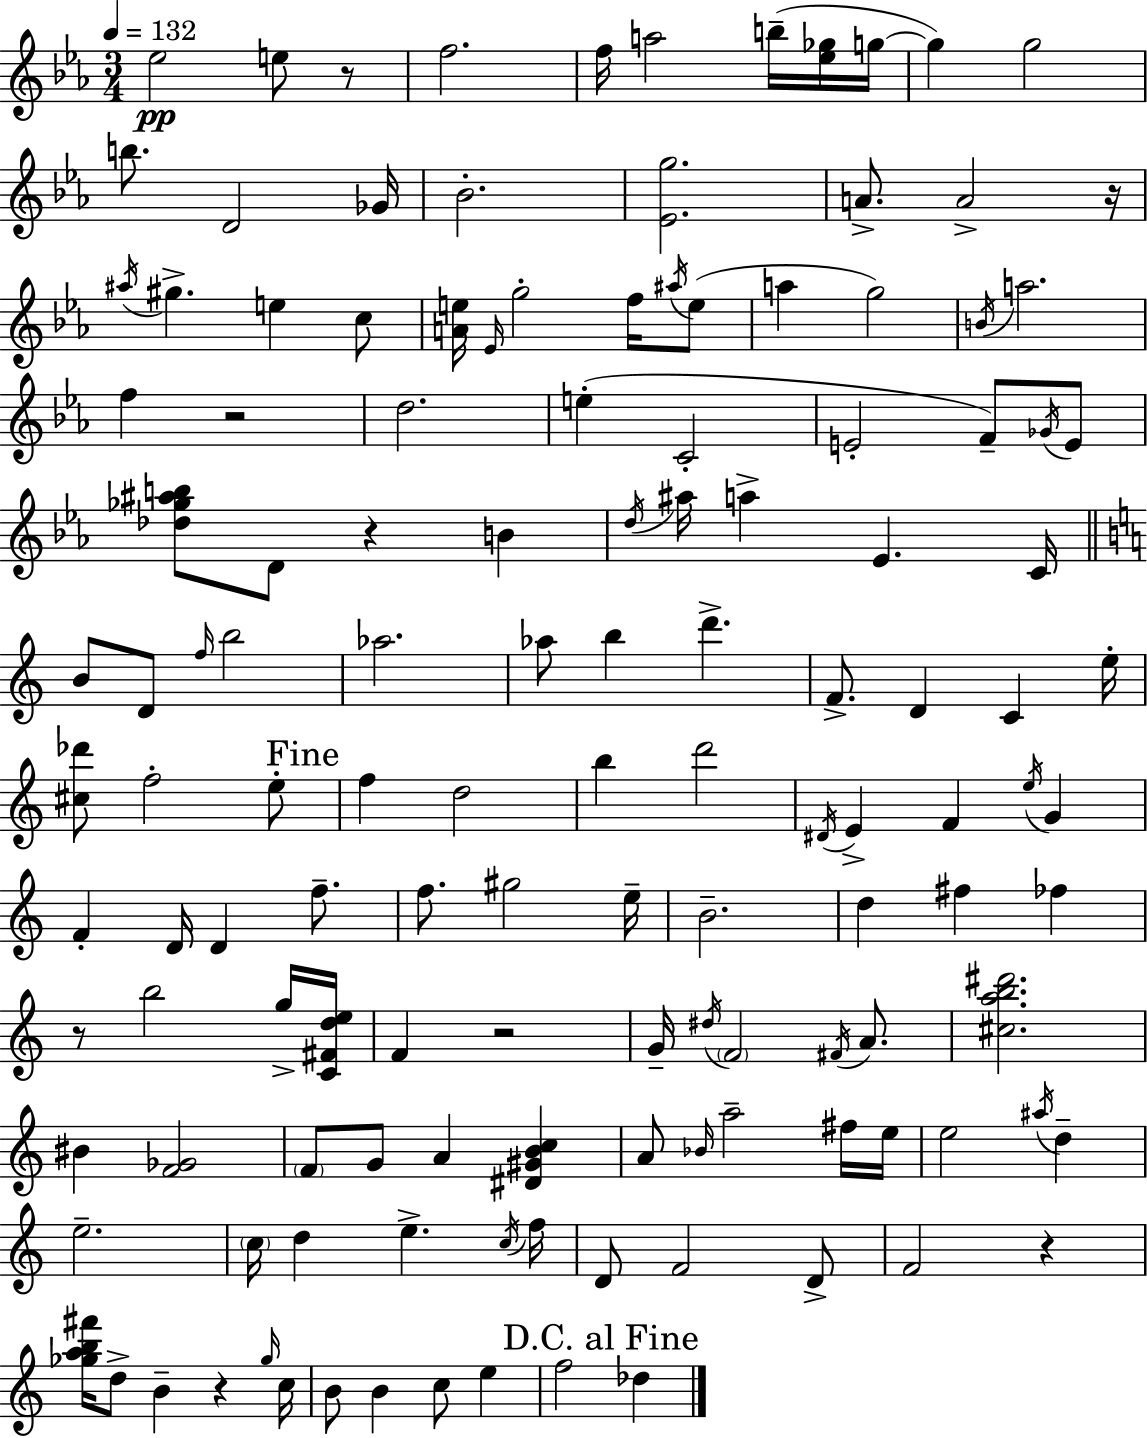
Eb5/h E5/e R/e F5/h. F5/s A5/h B5/s [Eb5,Gb5]/s G5/s G5/q G5/h B5/e. D4/h Gb4/s Bb4/h. [Eb4,G5]/h. A4/e. A4/h R/s {A#5/s} G#5/q. E5/q C5/e [A4,E5]/s {Eb4/s} G5/h F5/s {A#5/s} E5/e A5/q G5/h {B4/s} A5/h. F5/q R/h D5/h. E5/q C4/h E4/h F4/e {Gb4/s} E4/e [Db5,Gb5,A#5,B5]/e D4/e R/q B4/q {D5/s} A#5/s A5/q Eb4/q. C4/s B4/e D4/e {F5/s} B5/h Ab5/h. Ab5/e B5/q D6/q. F4/e. D4/q C4/q E5/s [C#5,Db6]/e F5/h E5/e F5/q D5/h B5/q D6/h {D#4/s} E4/q F4/q {E5/s} G4/q F4/q D4/s D4/q F5/e. F5/e. G#5/h E5/s B4/h. D5/q F#5/q Fb5/q R/e B5/h G5/s [C4,F#4,D5,E5]/s F4/q R/h G4/s {D#5/s} F4/h {F#4/s} A4/e. [C#5,A5,B5,D#6]/h. B#4/q [F4,Gb4]/h F4/e G4/e A4/q [D#4,G#4,B4,C5]/q A4/e {Bb4/s} A5/h F#5/s E5/s E5/h {A#5/s} D5/q E5/h. C5/s D5/q E5/q. {C5/s} F5/s D4/e F4/h D4/e F4/h R/q [Gb5,A5,B5,F#6]/s D5/e B4/q R/q {Gb5/s} C5/s B4/e B4/q C5/e E5/q F5/h Db5/q